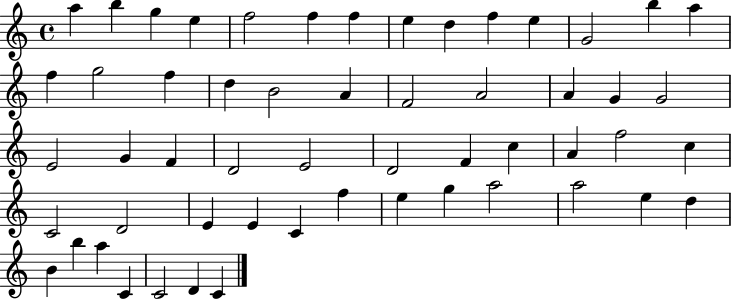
{
  \clef treble
  \time 4/4
  \defaultTimeSignature
  \key c \major
  a''4 b''4 g''4 e''4 | f''2 f''4 f''4 | e''4 d''4 f''4 e''4 | g'2 b''4 a''4 | \break f''4 g''2 f''4 | d''4 b'2 a'4 | f'2 a'2 | a'4 g'4 g'2 | \break e'2 g'4 f'4 | d'2 e'2 | d'2 f'4 c''4 | a'4 f''2 c''4 | \break c'2 d'2 | e'4 e'4 c'4 f''4 | e''4 g''4 a''2 | a''2 e''4 d''4 | \break b'4 b''4 a''4 c'4 | c'2 d'4 c'4 | \bar "|."
}